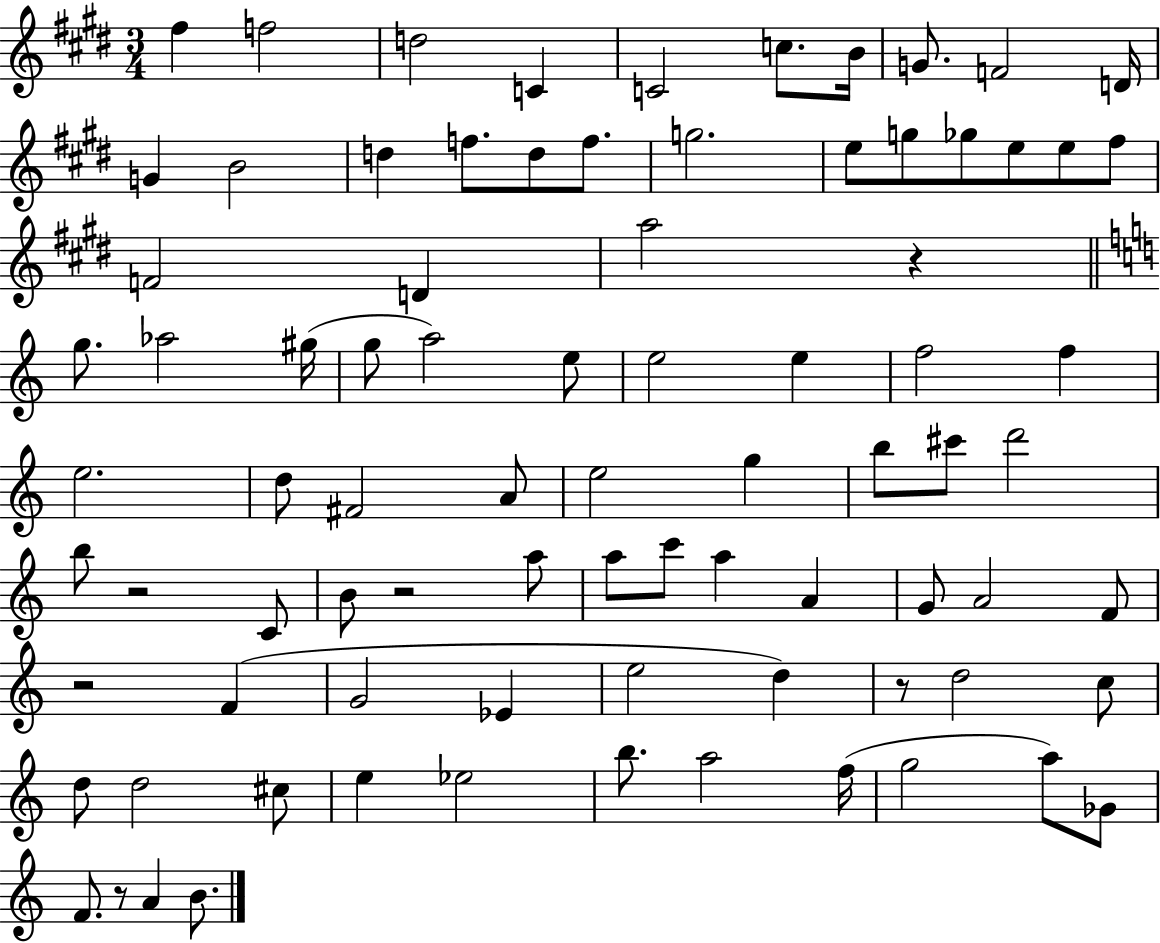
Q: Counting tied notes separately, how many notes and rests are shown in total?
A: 83